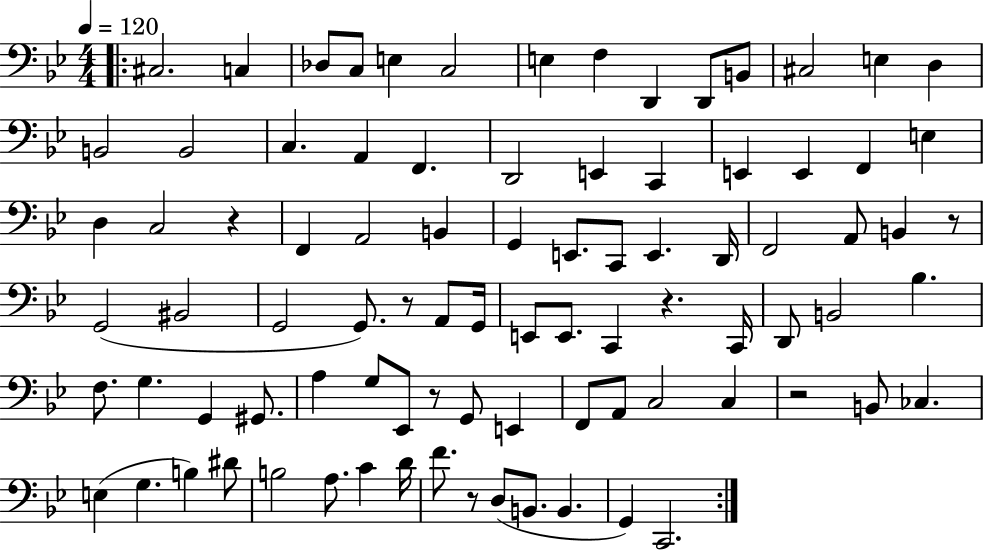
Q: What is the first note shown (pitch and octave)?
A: C#3